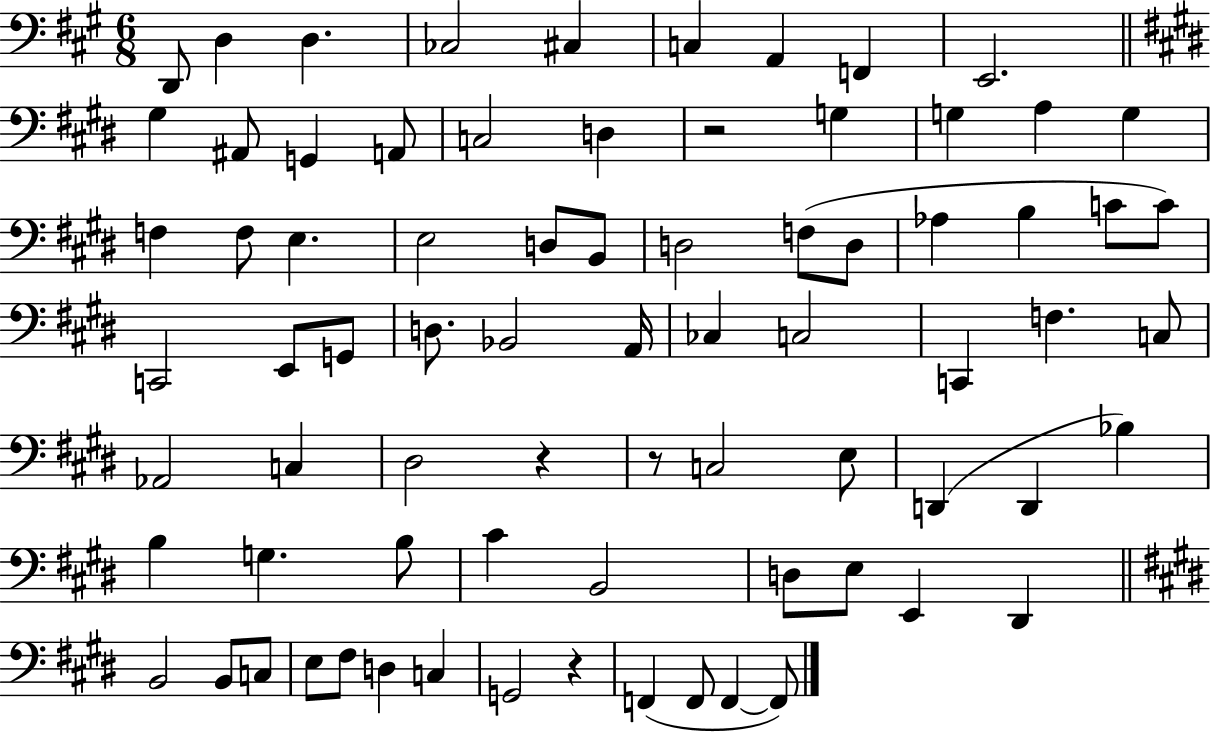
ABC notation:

X:1
T:
M:6/8
L:1/8
K:A clef=bass
D,, D,2 D,3 | _C,4 ^C,2 | =C,2 A,,2 =F,,2 | E,,6 ||
K:E clef=bass
G,2 ^A,, =G,,2 =A,, | =C,4 =D,2 | z4 =G,2 | =G,2 A,2 =G,2 |
=F,2 =F, E,3 | E,4 =D, B,, | =D,4 (=F, =D, | _A,2 B,2 =C =C) |
=C,,4 E,, =G,, | =D,3/2 _B,,4 A,,/2 | _C,2 =C,4 | =C,,2 =F,3 =C, |
_A,,4 =C,2 | D,4 z2 | z =C,4 E, | (=D,,2 =D,,2 _B,2) |
B,2 =G,3 B, | C2 B,,4 | =D, E, E,,2 ^D,,2 ||
K:E clef=bass
B,,4 B,, =C, | E, F, =D,2 =C,2 | =G,,4 z2 | (=F,,2 =F,, =F,,2- =F,,) |]